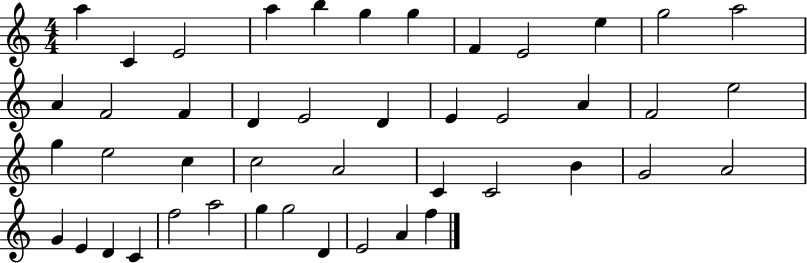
{
  \clef treble
  \numericTimeSignature
  \time 4/4
  \key c \major
  a''4 c'4 e'2 | a''4 b''4 g''4 g''4 | f'4 e'2 e''4 | g''2 a''2 | \break a'4 f'2 f'4 | d'4 e'2 d'4 | e'4 e'2 a'4 | f'2 e''2 | \break g''4 e''2 c''4 | c''2 a'2 | c'4 c'2 b'4 | g'2 a'2 | \break g'4 e'4 d'4 c'4 | f''2 a''2 | g''4 g''2 d'4 | e'2 a'4 f''4 | \break \bar "|."
}